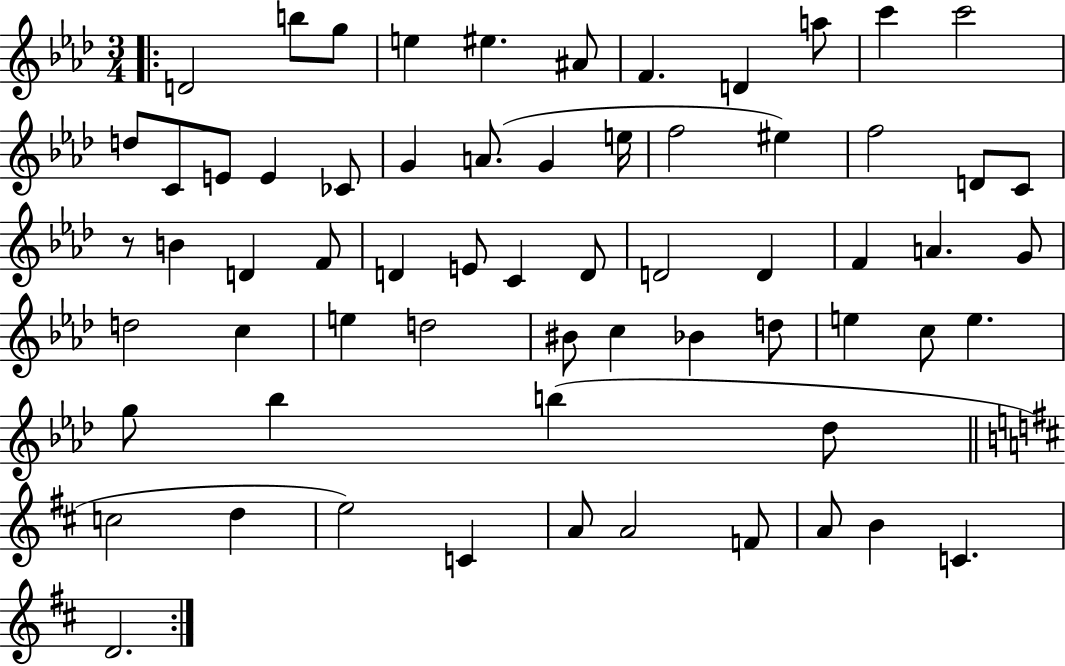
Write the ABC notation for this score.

X:1
T:
M:3/4
L:1/8
K:Ab
|: =D4 =b g | =e2 ^e3 ^A | F3 =D2 =a | c'2 c'4 |
=d C =E =E2 _C | G2 (=A3/2 G2 =e/2 | f4 ^e2) | f4 =D C |
z =B2 =D2 F | =D2 =E C2 =D | =D4 =D2 | F2 =A3 G |
=d4 c2 | =e2 =d4 | ^B c2 _B2 =d | =e2 c =e3 |
g b2 (=b2 d ||
K:D
=c4 d2 | e4) =C2 | A A4 =F | A B2 =C3 |
D6 :|